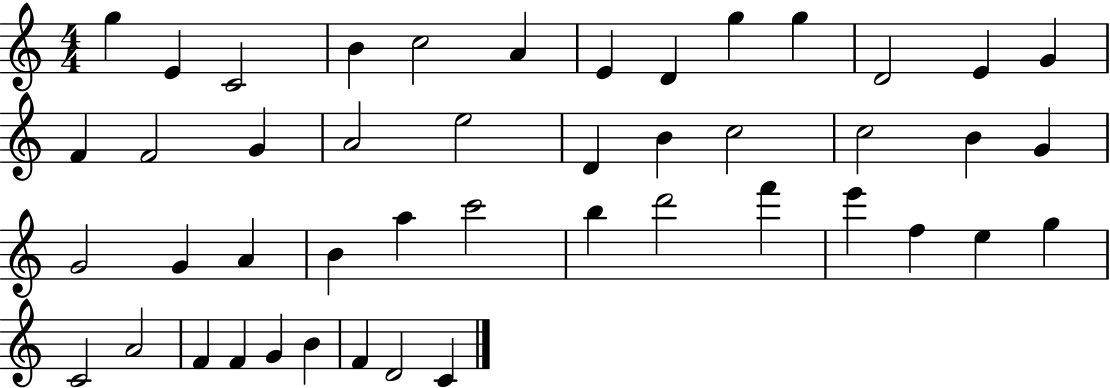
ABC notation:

X:1
T:
M:4/4
L:1/8
K:C
g2 E2 C4 | B2 c4 A2 | E2 D2 g2 g2 | D4 E2 G2 |
F2 F4 G2 | A4 e4 | D2 B2 c4 | c4 B2 G2 |
G4 G2 A2 | B2 a2 c'4 | b2 d'4 f'2 | e'2 f2 e2 g2 |
C4 A4 | F2 F2 G2 B2 | F2 D4 C2 |]